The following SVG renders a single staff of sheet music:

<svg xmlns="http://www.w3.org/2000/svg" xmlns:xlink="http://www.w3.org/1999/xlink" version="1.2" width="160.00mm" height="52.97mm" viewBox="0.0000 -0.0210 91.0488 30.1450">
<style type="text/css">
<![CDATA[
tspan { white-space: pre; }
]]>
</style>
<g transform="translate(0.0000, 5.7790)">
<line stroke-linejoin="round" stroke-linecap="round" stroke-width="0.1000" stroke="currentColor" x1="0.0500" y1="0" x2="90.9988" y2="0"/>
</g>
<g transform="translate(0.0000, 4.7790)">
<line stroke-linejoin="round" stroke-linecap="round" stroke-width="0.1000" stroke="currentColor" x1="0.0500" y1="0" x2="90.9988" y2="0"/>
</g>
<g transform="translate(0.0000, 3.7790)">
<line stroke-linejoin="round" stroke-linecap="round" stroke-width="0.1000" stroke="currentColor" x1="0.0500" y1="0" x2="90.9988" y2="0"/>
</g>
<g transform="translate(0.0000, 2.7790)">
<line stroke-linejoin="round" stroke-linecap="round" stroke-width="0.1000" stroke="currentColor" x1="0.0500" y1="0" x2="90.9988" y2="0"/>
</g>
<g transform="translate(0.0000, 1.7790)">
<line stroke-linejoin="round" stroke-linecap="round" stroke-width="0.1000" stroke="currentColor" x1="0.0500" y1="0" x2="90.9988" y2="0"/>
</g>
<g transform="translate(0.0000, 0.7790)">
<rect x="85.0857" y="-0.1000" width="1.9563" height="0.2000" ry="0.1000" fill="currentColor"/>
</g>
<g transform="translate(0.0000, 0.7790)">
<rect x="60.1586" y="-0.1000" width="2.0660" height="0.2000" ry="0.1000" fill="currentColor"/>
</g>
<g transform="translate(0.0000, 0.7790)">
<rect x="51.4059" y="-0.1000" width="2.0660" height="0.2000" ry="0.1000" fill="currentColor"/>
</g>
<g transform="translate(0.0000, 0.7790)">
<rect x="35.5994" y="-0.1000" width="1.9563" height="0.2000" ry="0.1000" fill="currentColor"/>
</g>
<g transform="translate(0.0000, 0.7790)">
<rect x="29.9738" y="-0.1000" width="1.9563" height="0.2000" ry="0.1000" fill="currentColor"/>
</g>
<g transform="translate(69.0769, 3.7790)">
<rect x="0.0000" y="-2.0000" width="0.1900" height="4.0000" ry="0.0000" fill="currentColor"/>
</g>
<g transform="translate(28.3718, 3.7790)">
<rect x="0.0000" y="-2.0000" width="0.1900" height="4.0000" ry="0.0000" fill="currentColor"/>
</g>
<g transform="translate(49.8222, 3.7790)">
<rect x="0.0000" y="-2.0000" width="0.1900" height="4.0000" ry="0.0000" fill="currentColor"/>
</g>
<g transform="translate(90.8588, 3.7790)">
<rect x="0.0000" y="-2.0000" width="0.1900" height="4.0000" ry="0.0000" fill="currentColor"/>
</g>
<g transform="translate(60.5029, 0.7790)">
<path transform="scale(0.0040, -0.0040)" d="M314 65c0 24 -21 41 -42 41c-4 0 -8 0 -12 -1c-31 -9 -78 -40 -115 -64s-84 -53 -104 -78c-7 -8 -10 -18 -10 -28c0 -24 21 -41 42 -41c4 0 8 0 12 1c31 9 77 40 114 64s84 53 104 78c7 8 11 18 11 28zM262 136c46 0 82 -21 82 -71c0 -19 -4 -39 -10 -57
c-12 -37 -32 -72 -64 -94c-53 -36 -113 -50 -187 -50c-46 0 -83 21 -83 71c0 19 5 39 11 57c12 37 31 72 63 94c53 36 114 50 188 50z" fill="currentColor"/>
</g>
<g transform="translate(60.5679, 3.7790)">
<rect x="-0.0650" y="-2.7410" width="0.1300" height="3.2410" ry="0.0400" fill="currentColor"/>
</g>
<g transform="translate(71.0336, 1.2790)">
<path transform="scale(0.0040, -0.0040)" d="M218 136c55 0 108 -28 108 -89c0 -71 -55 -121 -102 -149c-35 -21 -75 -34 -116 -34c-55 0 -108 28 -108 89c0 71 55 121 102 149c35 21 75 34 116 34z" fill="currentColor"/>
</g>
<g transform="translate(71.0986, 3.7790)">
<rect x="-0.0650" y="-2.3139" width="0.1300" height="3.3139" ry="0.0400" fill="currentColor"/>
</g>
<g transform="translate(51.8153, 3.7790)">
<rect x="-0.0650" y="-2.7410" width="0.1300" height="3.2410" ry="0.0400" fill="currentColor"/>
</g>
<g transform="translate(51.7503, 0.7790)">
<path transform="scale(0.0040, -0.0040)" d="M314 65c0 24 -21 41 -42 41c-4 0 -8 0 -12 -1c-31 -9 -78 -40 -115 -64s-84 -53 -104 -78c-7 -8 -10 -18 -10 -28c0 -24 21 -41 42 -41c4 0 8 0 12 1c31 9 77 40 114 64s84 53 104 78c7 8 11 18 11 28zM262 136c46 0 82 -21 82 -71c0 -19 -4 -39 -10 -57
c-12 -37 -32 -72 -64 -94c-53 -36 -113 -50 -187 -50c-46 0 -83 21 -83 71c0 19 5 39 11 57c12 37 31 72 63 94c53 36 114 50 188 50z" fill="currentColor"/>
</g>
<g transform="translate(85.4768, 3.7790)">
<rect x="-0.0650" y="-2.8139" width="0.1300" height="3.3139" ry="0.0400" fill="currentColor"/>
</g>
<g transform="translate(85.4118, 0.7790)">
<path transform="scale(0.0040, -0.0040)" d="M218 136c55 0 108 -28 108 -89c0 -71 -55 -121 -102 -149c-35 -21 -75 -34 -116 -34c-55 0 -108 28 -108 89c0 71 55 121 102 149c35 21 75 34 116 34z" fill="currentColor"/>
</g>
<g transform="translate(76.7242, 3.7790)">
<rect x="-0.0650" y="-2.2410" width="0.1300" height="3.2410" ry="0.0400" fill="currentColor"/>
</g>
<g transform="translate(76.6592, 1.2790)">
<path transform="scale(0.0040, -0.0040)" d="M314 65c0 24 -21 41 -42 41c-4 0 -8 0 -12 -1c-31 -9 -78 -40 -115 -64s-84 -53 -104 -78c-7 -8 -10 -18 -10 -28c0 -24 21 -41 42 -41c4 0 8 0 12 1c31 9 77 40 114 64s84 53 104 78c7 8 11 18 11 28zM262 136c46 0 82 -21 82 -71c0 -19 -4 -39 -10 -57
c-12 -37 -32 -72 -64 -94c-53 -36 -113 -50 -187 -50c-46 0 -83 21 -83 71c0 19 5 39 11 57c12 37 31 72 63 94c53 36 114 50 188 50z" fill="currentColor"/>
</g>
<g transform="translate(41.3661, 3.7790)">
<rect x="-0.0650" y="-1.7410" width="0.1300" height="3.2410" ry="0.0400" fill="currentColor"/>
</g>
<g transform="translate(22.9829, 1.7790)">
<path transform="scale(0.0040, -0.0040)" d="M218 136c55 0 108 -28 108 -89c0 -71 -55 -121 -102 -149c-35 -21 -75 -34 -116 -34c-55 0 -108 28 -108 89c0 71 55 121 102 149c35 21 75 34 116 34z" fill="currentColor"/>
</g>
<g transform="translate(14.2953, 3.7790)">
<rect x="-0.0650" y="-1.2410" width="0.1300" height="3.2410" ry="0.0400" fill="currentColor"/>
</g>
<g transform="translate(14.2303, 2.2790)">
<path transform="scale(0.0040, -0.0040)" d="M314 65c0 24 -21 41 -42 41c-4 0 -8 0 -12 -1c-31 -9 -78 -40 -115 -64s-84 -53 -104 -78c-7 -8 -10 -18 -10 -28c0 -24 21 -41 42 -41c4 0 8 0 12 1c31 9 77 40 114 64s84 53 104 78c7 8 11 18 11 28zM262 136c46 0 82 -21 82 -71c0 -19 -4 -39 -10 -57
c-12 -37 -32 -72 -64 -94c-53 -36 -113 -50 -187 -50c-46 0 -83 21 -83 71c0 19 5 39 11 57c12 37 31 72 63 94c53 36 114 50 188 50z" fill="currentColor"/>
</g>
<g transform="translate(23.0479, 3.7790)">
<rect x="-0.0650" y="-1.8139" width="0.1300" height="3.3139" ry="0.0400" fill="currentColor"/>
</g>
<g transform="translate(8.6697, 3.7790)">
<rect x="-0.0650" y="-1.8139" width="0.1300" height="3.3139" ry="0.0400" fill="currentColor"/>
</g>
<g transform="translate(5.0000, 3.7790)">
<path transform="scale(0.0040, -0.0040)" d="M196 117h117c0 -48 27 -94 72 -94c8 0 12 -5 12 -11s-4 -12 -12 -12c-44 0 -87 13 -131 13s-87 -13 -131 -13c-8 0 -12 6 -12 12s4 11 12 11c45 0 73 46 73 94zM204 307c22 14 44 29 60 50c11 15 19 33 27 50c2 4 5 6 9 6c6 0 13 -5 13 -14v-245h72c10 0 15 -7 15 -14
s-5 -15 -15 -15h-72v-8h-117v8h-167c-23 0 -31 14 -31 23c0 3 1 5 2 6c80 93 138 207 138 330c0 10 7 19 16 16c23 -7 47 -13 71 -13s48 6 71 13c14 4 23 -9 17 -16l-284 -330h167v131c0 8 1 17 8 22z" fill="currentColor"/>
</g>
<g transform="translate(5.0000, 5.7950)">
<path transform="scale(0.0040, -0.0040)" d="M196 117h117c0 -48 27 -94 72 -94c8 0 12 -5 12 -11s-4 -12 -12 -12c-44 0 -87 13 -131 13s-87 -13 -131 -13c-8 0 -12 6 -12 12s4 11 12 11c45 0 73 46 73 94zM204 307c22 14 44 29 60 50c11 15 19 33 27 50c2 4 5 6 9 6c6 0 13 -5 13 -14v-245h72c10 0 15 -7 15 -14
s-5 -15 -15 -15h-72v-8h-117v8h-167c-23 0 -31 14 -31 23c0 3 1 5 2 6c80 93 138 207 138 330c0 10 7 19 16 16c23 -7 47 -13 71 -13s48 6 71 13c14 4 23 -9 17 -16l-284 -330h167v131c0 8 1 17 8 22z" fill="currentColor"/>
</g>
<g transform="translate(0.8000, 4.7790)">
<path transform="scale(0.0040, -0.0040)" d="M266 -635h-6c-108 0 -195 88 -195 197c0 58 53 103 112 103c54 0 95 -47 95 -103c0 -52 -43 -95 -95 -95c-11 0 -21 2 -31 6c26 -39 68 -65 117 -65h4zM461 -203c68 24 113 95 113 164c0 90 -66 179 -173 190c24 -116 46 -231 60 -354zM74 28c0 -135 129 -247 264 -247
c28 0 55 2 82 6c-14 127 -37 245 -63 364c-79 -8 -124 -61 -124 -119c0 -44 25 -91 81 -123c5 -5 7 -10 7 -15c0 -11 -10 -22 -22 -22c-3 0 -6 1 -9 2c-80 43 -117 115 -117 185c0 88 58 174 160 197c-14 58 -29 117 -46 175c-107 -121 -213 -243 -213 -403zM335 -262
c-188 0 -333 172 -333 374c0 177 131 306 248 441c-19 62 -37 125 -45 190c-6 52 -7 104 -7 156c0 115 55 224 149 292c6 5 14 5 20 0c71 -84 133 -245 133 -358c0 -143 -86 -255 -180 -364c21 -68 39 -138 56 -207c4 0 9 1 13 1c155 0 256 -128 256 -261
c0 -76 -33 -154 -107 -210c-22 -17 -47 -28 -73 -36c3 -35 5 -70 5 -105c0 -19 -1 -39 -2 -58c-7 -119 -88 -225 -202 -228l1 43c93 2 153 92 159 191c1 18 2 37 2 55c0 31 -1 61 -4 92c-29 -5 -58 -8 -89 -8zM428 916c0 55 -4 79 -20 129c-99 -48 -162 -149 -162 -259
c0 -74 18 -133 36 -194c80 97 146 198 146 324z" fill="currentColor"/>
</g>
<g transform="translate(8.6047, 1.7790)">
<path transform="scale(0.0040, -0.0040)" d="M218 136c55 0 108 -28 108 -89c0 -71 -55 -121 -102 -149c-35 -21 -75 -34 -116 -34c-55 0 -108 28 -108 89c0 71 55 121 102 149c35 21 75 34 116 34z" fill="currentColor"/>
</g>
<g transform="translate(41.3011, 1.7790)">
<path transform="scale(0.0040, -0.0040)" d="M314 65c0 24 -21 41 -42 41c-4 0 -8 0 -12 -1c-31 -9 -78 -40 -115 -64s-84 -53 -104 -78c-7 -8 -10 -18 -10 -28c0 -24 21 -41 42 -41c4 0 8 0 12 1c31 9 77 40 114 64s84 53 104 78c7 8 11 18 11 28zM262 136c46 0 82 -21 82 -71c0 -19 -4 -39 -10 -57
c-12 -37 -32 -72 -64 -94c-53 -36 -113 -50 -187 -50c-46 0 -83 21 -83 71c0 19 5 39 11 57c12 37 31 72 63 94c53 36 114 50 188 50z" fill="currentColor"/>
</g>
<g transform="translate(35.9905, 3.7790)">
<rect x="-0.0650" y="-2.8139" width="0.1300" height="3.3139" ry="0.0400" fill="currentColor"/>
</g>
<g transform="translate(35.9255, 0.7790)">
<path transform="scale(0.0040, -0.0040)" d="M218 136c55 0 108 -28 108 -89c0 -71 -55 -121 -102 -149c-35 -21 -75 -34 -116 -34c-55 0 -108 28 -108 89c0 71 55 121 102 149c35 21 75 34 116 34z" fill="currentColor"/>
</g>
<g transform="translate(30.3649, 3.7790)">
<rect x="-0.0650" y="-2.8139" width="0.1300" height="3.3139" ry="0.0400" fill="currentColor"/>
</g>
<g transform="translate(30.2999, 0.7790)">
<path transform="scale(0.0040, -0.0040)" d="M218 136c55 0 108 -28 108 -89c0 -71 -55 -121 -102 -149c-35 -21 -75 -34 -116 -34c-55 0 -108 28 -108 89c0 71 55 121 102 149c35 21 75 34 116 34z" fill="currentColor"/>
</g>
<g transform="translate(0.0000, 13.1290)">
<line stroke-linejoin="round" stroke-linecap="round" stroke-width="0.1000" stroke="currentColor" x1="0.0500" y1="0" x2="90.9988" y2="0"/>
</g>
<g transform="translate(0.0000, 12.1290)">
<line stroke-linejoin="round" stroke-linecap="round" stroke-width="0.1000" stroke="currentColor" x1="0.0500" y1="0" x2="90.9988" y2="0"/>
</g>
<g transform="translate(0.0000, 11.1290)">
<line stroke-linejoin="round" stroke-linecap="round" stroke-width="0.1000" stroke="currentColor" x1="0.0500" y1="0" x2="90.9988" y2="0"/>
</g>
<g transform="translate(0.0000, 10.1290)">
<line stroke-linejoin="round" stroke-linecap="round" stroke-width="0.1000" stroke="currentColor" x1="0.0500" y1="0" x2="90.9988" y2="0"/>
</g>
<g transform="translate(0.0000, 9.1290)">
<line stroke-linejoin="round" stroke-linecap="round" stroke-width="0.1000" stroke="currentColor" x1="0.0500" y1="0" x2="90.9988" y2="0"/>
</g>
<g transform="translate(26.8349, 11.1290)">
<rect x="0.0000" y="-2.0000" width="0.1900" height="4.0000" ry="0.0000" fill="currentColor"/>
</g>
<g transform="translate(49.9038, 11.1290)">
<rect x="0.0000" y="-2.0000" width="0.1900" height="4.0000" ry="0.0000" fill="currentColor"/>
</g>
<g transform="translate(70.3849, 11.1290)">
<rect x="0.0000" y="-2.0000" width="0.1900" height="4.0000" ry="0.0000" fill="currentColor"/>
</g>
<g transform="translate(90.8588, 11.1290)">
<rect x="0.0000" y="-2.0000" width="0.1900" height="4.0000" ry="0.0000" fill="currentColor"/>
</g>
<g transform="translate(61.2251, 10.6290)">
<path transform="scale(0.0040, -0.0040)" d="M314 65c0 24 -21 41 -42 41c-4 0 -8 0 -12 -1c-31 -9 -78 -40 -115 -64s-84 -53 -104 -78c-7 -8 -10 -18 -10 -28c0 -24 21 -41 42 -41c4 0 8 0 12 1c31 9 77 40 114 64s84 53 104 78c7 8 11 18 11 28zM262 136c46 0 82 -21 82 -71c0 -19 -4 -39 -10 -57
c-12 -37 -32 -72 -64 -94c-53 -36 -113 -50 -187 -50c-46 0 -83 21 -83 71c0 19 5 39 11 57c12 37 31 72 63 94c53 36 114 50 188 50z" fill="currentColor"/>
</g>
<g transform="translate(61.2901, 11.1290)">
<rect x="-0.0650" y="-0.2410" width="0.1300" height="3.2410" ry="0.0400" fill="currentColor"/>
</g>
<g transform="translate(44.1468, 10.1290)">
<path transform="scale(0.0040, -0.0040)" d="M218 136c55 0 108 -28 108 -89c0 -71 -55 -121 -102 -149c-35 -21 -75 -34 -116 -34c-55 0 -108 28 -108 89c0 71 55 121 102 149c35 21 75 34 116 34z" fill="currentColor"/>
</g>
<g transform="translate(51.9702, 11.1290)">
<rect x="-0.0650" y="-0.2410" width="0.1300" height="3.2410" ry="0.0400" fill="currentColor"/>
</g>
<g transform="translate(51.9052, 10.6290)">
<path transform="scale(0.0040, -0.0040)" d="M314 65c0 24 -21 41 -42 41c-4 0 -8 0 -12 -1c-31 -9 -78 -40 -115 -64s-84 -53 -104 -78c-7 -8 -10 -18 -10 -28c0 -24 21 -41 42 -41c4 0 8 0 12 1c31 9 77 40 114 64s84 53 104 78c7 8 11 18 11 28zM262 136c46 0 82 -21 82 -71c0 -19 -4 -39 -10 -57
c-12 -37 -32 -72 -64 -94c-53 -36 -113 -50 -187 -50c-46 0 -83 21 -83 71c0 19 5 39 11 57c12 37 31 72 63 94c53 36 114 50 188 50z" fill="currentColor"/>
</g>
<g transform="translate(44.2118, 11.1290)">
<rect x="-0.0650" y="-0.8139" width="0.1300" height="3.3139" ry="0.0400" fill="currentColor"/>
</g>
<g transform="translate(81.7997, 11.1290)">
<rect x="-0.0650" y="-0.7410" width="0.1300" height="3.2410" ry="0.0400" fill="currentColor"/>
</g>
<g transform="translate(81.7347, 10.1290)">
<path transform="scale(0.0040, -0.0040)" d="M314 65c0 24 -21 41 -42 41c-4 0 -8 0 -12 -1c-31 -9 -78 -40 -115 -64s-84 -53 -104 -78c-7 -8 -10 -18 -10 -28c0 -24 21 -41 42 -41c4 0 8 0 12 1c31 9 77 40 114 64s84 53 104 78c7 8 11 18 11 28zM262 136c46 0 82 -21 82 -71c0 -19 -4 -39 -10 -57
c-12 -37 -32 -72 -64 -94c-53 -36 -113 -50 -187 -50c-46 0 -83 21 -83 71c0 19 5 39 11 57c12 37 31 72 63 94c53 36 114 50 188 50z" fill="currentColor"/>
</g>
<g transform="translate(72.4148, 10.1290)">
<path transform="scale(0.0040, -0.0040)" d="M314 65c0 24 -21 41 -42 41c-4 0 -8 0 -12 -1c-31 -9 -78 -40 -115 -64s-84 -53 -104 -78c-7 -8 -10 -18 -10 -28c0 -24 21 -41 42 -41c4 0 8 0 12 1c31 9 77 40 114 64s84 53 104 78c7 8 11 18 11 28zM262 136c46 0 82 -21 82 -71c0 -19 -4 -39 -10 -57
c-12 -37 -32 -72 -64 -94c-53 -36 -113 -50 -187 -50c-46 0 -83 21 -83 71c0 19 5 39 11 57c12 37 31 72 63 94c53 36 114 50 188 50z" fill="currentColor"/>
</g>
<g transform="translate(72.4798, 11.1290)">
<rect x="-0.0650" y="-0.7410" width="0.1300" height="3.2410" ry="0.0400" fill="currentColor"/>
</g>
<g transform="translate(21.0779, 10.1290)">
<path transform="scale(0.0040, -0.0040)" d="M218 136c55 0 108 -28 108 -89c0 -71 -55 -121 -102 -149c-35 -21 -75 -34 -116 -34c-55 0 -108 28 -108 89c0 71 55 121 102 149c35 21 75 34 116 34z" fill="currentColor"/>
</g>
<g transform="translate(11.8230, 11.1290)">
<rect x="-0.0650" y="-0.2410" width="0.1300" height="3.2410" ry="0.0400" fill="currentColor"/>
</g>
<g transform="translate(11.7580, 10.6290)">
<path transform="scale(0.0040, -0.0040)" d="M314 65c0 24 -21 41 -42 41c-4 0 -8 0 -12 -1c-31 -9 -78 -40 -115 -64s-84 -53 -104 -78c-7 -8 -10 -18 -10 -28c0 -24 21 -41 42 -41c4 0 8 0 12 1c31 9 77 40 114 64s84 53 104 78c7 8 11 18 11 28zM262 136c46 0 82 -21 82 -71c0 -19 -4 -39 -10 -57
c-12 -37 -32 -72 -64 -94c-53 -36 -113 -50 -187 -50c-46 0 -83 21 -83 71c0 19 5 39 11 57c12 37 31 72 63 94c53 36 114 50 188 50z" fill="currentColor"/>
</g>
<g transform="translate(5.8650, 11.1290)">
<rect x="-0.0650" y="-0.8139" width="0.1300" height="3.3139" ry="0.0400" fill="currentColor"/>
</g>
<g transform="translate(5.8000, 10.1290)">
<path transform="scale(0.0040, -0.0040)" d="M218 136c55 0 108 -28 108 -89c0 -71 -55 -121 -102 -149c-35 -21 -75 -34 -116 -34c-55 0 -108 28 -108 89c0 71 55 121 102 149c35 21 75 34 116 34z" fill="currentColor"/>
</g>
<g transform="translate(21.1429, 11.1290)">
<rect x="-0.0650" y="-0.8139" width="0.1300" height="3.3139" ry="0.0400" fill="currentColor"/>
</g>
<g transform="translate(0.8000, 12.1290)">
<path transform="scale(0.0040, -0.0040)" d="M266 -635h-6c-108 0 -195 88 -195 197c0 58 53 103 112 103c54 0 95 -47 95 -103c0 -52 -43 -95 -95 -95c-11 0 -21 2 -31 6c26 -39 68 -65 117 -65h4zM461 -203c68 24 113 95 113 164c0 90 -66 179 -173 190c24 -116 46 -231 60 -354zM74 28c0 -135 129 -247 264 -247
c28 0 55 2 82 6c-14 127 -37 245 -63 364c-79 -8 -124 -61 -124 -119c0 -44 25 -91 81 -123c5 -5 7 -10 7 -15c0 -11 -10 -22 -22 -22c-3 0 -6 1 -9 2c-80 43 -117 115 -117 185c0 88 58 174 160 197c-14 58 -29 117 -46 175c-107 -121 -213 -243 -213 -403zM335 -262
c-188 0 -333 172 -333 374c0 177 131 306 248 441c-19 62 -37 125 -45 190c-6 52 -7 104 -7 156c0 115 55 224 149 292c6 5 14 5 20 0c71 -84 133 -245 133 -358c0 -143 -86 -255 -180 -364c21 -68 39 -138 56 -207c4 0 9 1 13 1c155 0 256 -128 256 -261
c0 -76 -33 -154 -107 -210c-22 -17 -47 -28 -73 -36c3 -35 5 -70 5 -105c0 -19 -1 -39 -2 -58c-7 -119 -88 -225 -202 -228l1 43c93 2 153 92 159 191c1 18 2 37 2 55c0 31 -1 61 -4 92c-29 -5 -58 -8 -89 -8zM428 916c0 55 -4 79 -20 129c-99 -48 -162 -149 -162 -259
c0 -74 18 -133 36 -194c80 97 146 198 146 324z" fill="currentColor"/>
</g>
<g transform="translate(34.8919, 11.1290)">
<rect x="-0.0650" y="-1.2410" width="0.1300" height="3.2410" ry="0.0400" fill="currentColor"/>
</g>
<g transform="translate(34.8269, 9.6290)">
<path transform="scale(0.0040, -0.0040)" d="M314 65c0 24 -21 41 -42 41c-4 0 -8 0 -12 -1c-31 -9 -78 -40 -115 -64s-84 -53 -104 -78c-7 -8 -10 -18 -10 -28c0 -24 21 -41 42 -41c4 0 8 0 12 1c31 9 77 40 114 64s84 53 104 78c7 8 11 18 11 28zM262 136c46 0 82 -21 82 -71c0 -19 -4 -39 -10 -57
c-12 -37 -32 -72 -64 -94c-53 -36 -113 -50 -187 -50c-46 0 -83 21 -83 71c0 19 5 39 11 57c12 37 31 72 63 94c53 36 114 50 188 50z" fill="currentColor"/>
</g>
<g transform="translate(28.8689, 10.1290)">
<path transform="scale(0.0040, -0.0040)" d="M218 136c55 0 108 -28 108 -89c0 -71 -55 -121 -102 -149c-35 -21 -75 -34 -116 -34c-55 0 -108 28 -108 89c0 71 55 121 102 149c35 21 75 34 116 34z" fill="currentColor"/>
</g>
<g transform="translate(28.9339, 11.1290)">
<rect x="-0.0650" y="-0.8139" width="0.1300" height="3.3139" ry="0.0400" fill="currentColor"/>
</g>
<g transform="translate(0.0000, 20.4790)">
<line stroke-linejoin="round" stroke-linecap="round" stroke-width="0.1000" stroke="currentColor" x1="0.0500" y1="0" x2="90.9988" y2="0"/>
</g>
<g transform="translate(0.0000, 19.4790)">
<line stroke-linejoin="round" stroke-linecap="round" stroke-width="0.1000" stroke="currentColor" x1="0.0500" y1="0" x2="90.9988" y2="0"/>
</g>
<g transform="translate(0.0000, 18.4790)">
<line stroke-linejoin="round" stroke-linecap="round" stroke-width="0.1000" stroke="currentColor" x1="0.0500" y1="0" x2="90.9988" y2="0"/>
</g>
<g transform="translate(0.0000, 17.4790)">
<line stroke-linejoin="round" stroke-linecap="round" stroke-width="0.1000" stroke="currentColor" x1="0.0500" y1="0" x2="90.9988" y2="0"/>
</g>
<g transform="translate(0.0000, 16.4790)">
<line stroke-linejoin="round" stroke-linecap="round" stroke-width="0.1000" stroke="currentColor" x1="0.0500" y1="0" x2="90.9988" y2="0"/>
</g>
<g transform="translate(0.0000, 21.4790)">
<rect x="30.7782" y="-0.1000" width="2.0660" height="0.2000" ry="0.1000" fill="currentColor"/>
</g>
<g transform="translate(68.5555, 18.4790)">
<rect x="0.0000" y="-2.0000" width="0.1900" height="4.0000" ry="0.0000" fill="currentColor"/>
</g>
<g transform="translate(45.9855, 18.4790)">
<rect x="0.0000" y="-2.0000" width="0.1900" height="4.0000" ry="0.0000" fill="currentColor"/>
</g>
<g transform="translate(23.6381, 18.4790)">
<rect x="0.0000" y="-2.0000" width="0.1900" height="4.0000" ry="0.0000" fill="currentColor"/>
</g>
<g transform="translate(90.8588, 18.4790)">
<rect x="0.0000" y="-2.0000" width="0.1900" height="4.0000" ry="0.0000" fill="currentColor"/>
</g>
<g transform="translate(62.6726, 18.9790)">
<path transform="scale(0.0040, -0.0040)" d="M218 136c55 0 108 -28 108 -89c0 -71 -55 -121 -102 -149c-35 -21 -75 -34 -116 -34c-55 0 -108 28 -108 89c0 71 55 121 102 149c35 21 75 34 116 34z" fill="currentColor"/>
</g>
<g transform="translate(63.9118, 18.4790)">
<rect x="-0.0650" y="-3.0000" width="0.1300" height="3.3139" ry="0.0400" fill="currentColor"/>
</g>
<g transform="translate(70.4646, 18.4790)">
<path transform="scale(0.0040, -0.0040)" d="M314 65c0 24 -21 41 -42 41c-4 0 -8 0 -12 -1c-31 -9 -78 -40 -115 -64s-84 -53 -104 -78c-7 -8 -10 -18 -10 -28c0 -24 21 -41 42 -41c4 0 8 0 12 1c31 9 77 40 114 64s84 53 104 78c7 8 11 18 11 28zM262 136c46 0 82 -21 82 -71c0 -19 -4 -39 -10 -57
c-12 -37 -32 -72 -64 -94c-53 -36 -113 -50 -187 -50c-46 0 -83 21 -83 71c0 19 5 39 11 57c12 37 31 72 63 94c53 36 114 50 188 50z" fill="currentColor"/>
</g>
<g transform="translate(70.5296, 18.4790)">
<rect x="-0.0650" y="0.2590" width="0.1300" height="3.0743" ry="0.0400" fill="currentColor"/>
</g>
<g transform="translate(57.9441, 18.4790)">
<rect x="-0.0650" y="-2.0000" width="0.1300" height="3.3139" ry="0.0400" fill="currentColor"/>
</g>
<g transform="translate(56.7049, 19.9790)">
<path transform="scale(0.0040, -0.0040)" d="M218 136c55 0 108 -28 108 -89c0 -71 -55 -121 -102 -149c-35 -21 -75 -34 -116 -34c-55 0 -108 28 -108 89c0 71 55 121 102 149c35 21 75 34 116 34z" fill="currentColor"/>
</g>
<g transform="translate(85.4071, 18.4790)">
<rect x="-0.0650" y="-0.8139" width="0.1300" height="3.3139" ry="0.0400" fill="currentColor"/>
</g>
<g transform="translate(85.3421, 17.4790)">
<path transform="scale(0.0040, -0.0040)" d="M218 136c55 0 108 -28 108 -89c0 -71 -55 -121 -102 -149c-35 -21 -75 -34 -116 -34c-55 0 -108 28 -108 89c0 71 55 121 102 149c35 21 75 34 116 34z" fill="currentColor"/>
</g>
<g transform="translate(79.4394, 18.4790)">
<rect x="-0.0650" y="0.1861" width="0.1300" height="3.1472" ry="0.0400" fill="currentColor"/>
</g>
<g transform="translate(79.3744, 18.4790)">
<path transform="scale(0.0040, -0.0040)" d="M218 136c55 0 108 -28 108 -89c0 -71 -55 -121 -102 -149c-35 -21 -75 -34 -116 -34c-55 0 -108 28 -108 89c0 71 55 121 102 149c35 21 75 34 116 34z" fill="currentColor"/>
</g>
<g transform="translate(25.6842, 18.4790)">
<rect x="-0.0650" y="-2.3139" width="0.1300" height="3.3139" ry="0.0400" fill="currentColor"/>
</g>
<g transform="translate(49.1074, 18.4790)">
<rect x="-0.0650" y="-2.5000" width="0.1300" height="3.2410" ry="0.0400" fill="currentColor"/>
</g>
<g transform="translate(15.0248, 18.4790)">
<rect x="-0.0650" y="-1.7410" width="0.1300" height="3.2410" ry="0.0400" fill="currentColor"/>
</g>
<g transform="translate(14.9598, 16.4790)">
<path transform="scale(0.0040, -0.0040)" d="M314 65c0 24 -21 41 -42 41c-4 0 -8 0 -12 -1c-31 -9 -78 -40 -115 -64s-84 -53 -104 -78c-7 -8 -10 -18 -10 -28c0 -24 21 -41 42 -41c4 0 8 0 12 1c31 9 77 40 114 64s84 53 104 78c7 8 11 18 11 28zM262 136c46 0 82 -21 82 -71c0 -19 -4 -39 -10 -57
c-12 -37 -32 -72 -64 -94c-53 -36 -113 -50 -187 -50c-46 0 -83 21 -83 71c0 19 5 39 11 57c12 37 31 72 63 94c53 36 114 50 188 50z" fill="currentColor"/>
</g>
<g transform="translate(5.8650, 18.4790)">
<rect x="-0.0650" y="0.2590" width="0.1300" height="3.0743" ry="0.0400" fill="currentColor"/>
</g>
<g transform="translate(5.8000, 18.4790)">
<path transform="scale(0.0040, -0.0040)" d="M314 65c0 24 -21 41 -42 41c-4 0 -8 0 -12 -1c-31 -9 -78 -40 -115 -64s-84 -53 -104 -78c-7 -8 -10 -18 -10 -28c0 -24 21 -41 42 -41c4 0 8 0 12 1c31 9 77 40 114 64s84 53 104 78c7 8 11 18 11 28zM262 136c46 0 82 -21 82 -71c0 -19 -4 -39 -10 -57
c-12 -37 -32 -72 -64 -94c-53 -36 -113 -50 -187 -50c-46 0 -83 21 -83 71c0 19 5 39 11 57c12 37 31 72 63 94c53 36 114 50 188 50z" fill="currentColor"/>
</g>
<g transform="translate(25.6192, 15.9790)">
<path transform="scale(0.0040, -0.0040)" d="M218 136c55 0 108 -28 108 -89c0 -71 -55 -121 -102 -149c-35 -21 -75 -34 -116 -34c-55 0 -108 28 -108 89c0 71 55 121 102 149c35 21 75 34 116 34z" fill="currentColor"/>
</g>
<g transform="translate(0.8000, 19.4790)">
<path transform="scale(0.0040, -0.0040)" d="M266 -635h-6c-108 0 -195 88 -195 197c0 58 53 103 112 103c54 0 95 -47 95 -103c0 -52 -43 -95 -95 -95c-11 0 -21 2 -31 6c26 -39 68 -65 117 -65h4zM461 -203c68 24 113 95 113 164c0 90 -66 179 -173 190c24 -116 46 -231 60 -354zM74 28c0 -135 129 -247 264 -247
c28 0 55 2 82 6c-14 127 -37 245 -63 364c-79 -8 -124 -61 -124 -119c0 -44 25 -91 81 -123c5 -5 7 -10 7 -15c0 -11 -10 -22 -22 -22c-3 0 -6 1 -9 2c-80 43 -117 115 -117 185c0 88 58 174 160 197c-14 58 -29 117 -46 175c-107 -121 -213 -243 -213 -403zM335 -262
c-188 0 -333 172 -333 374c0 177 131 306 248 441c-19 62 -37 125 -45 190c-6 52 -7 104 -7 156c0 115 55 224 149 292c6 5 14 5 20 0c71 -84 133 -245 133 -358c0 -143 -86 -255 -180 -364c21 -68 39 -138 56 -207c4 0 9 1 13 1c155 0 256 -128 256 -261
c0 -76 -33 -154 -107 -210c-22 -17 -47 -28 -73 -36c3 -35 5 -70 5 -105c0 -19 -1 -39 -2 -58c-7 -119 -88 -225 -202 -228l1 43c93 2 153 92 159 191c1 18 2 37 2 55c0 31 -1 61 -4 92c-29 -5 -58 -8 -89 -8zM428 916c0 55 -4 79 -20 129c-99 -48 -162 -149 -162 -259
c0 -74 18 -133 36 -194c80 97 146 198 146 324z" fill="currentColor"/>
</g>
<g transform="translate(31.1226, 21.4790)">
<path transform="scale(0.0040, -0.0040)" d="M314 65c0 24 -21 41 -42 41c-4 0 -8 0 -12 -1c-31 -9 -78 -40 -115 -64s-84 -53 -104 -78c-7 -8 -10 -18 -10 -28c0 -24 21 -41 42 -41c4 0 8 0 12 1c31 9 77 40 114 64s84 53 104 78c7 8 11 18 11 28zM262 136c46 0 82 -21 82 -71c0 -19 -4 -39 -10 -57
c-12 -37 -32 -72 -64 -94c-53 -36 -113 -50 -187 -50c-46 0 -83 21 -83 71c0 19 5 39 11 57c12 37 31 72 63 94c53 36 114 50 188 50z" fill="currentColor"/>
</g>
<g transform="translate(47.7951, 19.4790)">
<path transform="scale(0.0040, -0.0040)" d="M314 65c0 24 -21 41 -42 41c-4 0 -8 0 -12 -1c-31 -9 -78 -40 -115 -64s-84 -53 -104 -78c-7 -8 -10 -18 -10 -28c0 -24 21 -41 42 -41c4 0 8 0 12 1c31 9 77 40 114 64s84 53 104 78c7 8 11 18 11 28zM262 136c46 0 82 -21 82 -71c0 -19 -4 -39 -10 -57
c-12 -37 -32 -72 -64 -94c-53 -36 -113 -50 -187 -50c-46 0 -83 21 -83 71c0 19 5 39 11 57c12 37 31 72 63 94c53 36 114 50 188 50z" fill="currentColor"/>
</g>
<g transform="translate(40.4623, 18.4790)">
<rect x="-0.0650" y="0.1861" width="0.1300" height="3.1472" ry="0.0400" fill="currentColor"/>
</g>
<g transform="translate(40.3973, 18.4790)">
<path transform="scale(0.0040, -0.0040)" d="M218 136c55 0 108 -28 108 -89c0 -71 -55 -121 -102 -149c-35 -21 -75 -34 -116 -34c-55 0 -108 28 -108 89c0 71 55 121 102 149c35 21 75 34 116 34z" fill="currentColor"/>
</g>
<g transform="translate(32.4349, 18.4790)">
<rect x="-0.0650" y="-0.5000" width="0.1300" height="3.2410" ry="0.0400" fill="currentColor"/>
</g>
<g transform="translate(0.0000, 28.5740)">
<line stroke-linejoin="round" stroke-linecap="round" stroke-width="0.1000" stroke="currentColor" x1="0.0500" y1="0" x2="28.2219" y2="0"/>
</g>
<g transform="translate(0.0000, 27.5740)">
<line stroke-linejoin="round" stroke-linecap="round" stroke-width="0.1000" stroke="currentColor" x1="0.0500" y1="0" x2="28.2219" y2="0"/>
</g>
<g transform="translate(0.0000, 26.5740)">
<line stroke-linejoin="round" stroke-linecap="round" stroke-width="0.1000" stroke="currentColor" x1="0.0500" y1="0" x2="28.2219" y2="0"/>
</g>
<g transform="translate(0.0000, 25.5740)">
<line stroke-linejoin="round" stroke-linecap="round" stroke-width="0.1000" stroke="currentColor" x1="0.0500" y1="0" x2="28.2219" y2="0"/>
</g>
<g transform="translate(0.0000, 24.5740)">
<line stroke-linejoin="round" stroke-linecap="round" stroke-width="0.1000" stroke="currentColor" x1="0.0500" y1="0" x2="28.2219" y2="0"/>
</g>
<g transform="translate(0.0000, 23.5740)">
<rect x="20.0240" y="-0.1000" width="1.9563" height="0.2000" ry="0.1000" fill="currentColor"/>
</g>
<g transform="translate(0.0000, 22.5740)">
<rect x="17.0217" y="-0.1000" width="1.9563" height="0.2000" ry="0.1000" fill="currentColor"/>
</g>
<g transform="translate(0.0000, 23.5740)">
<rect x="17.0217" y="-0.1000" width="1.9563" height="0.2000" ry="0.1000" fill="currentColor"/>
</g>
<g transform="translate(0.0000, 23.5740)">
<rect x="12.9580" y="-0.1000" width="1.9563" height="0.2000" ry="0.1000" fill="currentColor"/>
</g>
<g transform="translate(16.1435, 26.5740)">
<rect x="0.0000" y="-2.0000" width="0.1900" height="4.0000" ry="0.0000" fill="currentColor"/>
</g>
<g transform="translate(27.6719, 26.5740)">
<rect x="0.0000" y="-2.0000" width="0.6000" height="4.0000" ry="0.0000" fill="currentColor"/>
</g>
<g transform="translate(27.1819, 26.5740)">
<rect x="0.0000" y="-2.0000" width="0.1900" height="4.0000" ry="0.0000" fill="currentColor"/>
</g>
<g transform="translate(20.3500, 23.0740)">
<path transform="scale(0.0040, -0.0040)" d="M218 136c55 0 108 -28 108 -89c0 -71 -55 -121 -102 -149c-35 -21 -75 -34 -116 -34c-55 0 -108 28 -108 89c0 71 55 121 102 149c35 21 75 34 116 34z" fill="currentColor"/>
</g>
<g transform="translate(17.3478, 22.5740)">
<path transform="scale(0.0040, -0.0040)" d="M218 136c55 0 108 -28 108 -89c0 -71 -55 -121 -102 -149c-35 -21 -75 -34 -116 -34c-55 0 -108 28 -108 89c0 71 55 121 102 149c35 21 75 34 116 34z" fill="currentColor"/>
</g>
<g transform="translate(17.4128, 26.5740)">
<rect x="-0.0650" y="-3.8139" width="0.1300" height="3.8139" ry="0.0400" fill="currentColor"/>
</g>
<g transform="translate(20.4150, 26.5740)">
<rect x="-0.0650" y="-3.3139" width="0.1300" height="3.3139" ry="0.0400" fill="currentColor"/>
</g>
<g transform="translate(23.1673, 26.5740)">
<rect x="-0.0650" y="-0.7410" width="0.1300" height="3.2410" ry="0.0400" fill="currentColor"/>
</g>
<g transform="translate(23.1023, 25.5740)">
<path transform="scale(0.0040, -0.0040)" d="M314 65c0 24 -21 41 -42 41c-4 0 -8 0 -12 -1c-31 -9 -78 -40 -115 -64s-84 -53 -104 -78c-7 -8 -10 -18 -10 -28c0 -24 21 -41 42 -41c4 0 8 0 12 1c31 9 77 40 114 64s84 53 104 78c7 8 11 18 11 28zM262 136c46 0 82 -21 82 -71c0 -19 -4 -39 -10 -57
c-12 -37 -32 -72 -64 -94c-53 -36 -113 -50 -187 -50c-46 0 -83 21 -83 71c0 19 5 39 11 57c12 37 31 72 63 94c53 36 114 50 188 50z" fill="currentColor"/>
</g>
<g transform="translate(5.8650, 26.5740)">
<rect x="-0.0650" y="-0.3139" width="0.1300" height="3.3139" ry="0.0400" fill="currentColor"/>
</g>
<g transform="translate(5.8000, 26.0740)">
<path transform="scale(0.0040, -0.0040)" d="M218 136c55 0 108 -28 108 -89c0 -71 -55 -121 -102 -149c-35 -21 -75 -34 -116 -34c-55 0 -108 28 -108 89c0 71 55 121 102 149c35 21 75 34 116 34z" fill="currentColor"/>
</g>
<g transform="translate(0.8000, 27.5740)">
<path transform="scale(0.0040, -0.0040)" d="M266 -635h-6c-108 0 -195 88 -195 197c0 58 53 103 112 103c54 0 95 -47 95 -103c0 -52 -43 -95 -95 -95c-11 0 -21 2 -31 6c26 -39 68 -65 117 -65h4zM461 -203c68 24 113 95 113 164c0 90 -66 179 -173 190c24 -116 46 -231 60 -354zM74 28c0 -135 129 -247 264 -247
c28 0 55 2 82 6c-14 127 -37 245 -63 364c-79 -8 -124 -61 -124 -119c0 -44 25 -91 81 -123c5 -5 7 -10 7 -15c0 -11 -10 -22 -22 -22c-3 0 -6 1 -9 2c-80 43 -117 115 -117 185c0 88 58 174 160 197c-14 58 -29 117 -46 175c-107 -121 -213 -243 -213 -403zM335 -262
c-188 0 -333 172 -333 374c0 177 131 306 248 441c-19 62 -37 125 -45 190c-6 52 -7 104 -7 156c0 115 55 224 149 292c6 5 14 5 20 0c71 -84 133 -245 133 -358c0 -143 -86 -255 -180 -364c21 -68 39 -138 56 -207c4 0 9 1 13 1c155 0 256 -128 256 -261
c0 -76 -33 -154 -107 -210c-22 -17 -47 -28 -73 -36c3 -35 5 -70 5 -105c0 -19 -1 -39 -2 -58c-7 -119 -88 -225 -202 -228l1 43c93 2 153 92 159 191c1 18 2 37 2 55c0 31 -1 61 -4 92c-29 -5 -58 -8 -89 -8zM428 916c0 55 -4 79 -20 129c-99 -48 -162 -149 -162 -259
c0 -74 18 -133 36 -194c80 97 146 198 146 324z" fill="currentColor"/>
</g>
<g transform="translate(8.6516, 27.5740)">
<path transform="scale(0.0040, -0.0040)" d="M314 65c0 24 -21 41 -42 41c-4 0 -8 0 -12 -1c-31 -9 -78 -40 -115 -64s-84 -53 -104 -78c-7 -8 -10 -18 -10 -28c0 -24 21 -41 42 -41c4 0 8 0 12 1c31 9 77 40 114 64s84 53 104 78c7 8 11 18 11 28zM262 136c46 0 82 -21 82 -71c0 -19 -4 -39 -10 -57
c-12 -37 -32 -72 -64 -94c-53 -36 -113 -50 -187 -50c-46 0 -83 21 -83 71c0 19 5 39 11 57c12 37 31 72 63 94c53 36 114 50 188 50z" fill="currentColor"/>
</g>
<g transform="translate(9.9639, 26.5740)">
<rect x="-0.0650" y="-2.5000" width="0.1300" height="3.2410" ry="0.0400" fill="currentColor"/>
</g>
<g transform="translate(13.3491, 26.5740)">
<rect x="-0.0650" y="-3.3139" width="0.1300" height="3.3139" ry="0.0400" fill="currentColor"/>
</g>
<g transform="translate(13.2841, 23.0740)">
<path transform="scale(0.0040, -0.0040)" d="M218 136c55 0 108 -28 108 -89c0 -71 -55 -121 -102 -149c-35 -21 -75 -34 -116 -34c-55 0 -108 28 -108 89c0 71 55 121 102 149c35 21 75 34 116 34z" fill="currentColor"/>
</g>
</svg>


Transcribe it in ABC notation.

X:1
T:
M:4/4
L:1/8
K:C
f2 e4 f2 | a2 a2 f4 | a4 a4 | g2 g4 a2 |
d2 c4 d2 | d2 e4 d2 | c4 c4 | d4 d4 |
B4 f4 | g2 C4 B2 | G4 F2 A2 | B4 B2 d2 |
c2 G4 b2 | c'2 b2 d4 |]